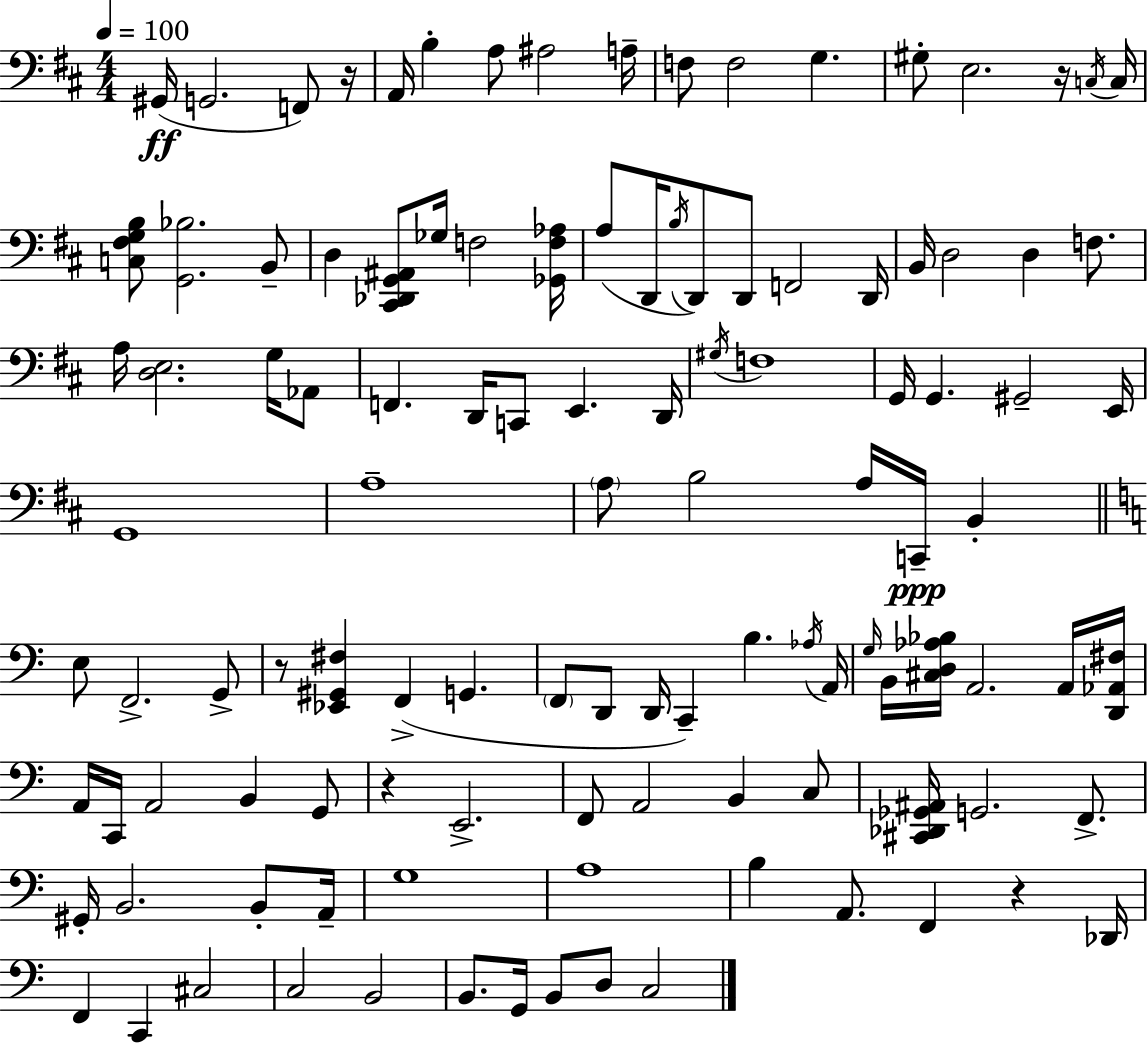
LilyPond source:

{
  \clef bass
  \numericTimeSignature
  \time 4/4
  \key d \major
  \tempo 4 = 100
  gis,16(\ff g,2. f,8) r16 | a,16 b4-. a8 ais2 a16-- | f8 f2 g4. | gis8-. e2. r16 \acciaccatura { c16 } c16 | \break <c fis g b>8 <g, bes>2. b,8-- | d4 <cis, des, g, ais,>8 ges16 f2 <ges, f aes>16 | a8( d,16 \acciaccatura { b16 }) d,8 d,8 f,2 d,16 | b,16 d2 d4 f8. | \break a16 <d e>2. g16 aes,8 | f,4. d,16 c,8 e,4. d,16 | \acciaccatura { gis16 } f1 | g,16 g,4. gis,2-- e,16 | \break g,1 | a1-- | \parenthesize a8 b2 a16 c,16--\ppp b,4-. | \bar "||" \break \key c \major e8 f,2.-> g,8-> | r8 <ees, gis, fis>4 f,4->( g,4. | \parenthesize f,8 d,8 d,16 c,4--) b4. \acciaccatura { aes16 } a,16 | \grace { g16 } b,16 <cis d aes bes>16 a,2. a,16 <d, aes, fis>16 | \break a,16 c,16 a,2 b,4 g,8 | r4 e,2.-> | f,8 a,2 b,4 c8 | <cis, des, ges, ais,>16 g,2. f,8.-> | \break gis,16-. b,2. b,8-. a,16-- | g1 | a1 | b4 a,8. f,4 r4 des,16 | \break f,4 c,4 cis2 | c2 b,2 | b,8. g,16 b,8 d8 c2 | \bar "|."
}